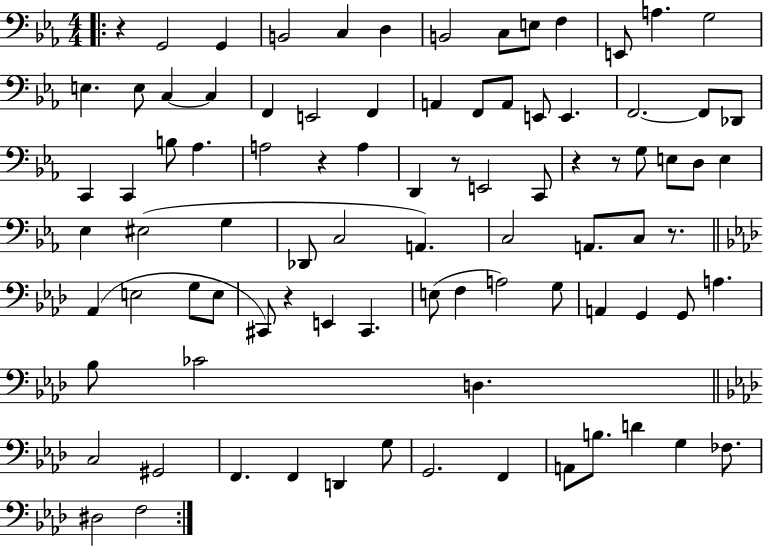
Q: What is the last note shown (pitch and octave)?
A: F3